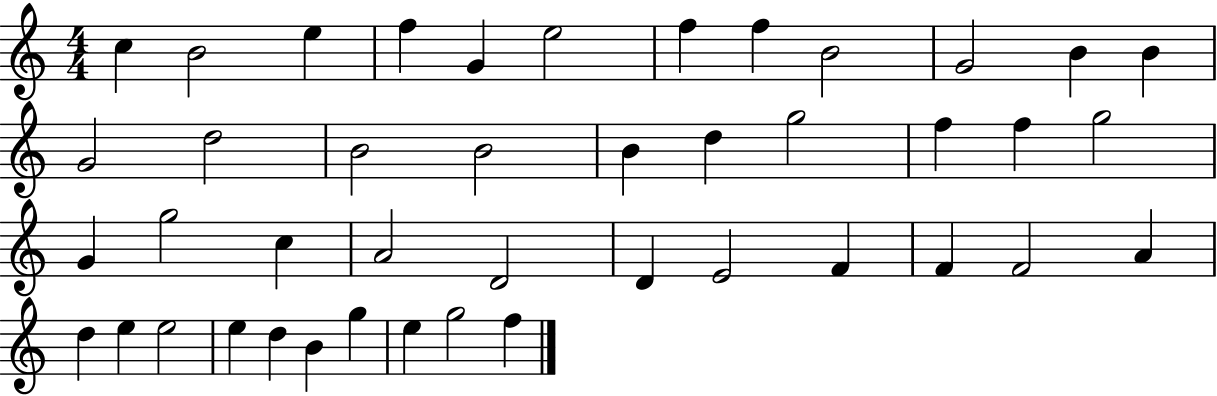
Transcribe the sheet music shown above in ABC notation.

X:1
T:
M:4/4
L:1/8
K:C
c2 B4 e2 | f2 G2 e4 | f2 f2 B4 | G4 B2 B2 |
G4 d4 | B4 B4 | B2 d2 g4 | f2 f2 g4 |
G2 g4 c2 | A4 D4 | D2 E4 F2 | F2 F4 A2 |
d2 e2 e4 | e2 d2 B2 g2 | e2 g4 f2 |]